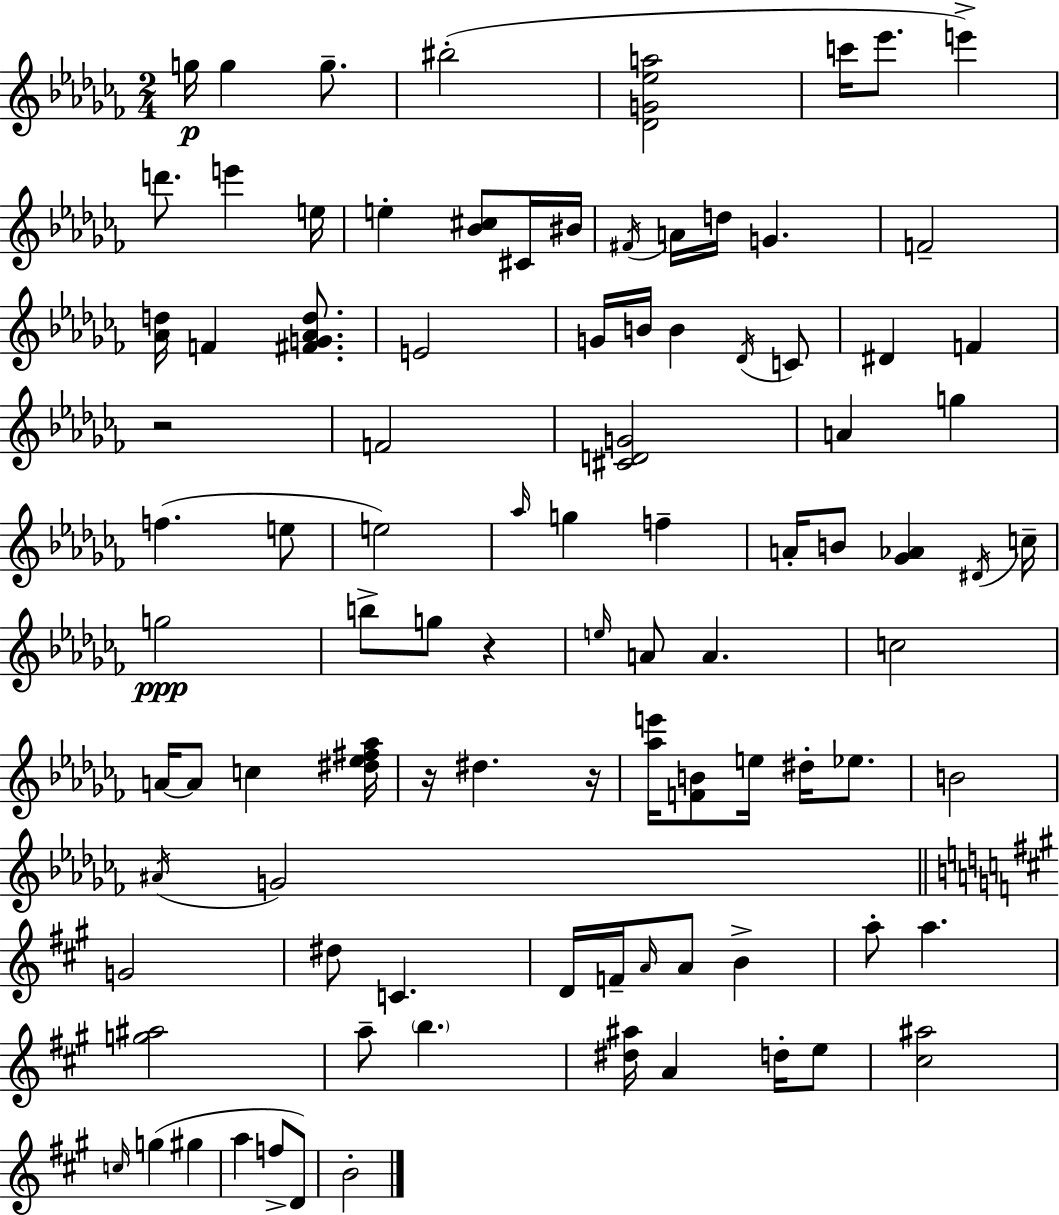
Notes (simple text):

G5/s G5/q G5/e. B#5/h [Db4,G4,Eb5,A5]/h C6/s Eb6/e. E6/q D6/e. E6/q E5/s E5/q [Bb4,C#5]/e C#4/s B#4/s {F#4/s} A4/s D5/s G4/q. F4/h [Ab4,D5]/s F4/q [F#4,G4,Ab4,D5]/e. E4/h G4/s B4/s B4/q {Db4/s} C4/e D#4/q F4/q R/h F4/h [C#4,D4,G4]/h A4/q G5/q F5/q. E5/e E5/h {Ab5/s} G5/q F5/q A4/s B4/e [Gb4,Ab4]/q {D#4/s} C5/s G5/h B5/e G5/e R/q {E5/s} A4/e A4/q. C5/h A4/s A4/e C5/q [D#5,Eb5,F#5,Ab5]/s R/s D#5/q. R/s [Ab5,E6]/s [F4,B4]/e E5/s D#5/s Eb5/e. B4/h {A#4/s} G4/h G4/h D#5/e C4/q. D4/s F4/s {A4/s} A4/e B4/q A5/e A5/q. [G5,A#5]/h A5/e B5/q. [D#5,A#5]/s A4/q D5/s E5/e [C#5,A#5]/h {C5/s} G5/q G#5/q A5/q F5/e D4/e B4/h